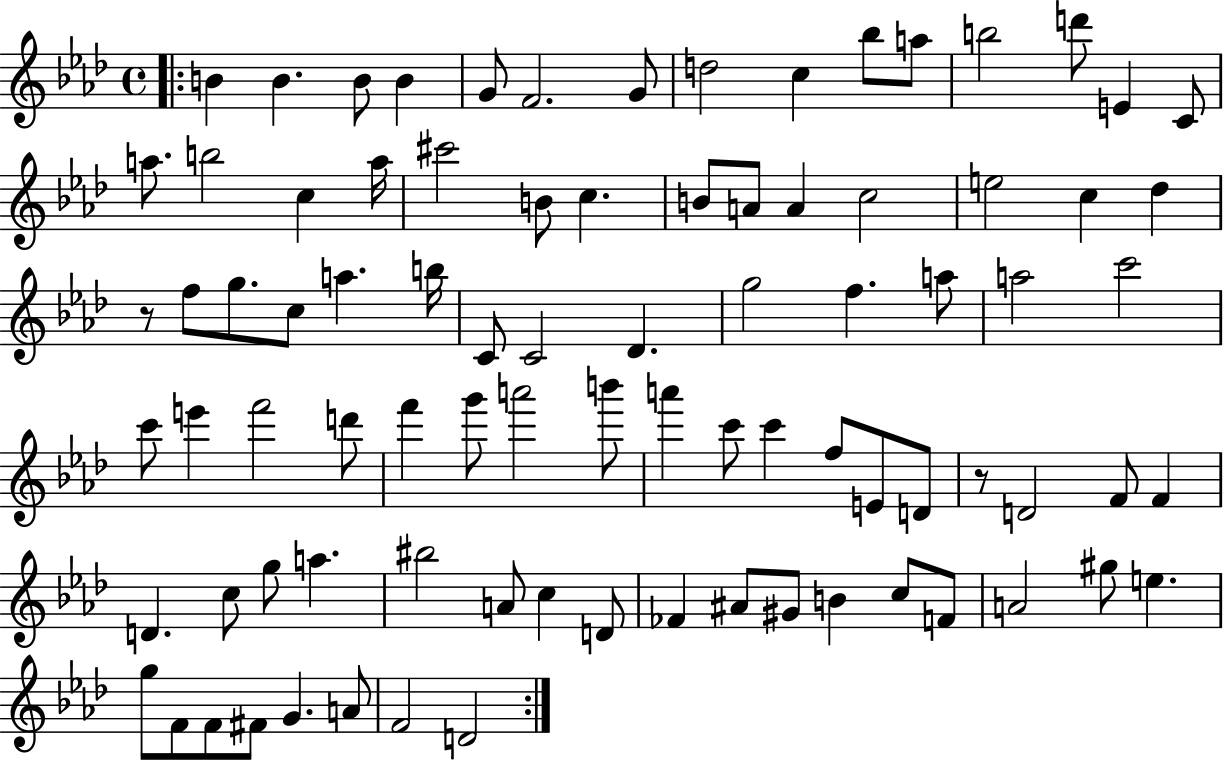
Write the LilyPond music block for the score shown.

{
  \clef treble
  \time 4/4
  \defaultTimeSignature
  \key aes \major
  \repeat volta 2 { \bar ".|:" b'4 b'4. b'8 b'4 | g'8 f'2. g'8 | d''2 c''4 bes''8 a''8 | b''2 d'''8 e'4 c'8 | \break a''8. b''2 c''4 a''16 | cis'''2 b'8 c''4. | b'8 a'8 a'4 c''2 | e''2 c''4 des''4 | \break r8 f''8 g''8. c''8 a''4. b''16 | c'8 c'2 des'4. | g''2 f''4. a''8 | a''2 c'''2 | \break c'''8 e'''4 f'''2 d'''8 | f'''4 g'''8 a'''2 b'''8 | a'''4 c'''8 c'''4 f''8 e'8 d'8 | r8 d'2 f'8 f'4 | \break d'4. c''8 g''8 a''4. | bis''2 a'8 c''4 d'8 | fes'4 ais'8 gis'8 b'4 c''8 f'8 | a'2 gis''8 e''4. | \break g''8 f'8 f'8 fis'8 g'4. a'8 | f'2 d'2 | }
}